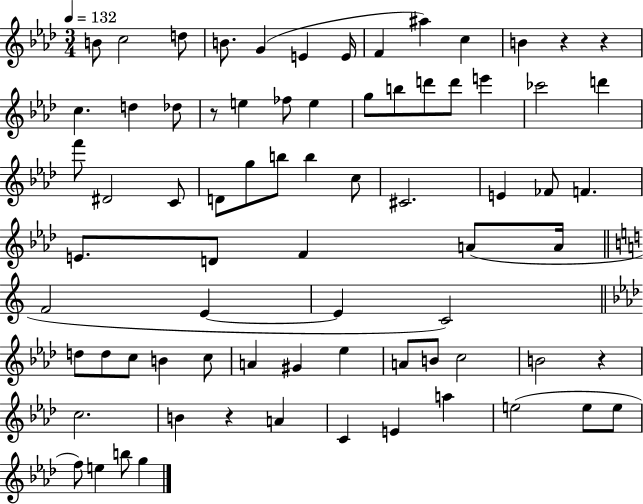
B4/e C5/h D5/e B4/e. G4/q E4/q E4/s F4/q A#5/q C5/q B4/q R/q R/q C5/q. D5/q Db5/e R/e E5/q Fb5/e E5/q G5/e B5/e D6/e D6/e E6/q Cb6/h D6/q F6/e D#4/h C4/e D4/e G5/e B5/e B5/q C5/e C#4/h. E4/q Fb4/e F4/q. E4/e. D4/e F4/q A4/e A4/s F4/h E4/q E4/q C4/h D5/e D5/e C5/e B4/q C5/e A4/q G#4/q Eb5/q A4/e B4/e C5/h B4/h R/q C5/h. B4/q R/q A4/q C4/q E4/q A5/q E5/h E5/e E5/e F5/e E5/q B5/e G5/q